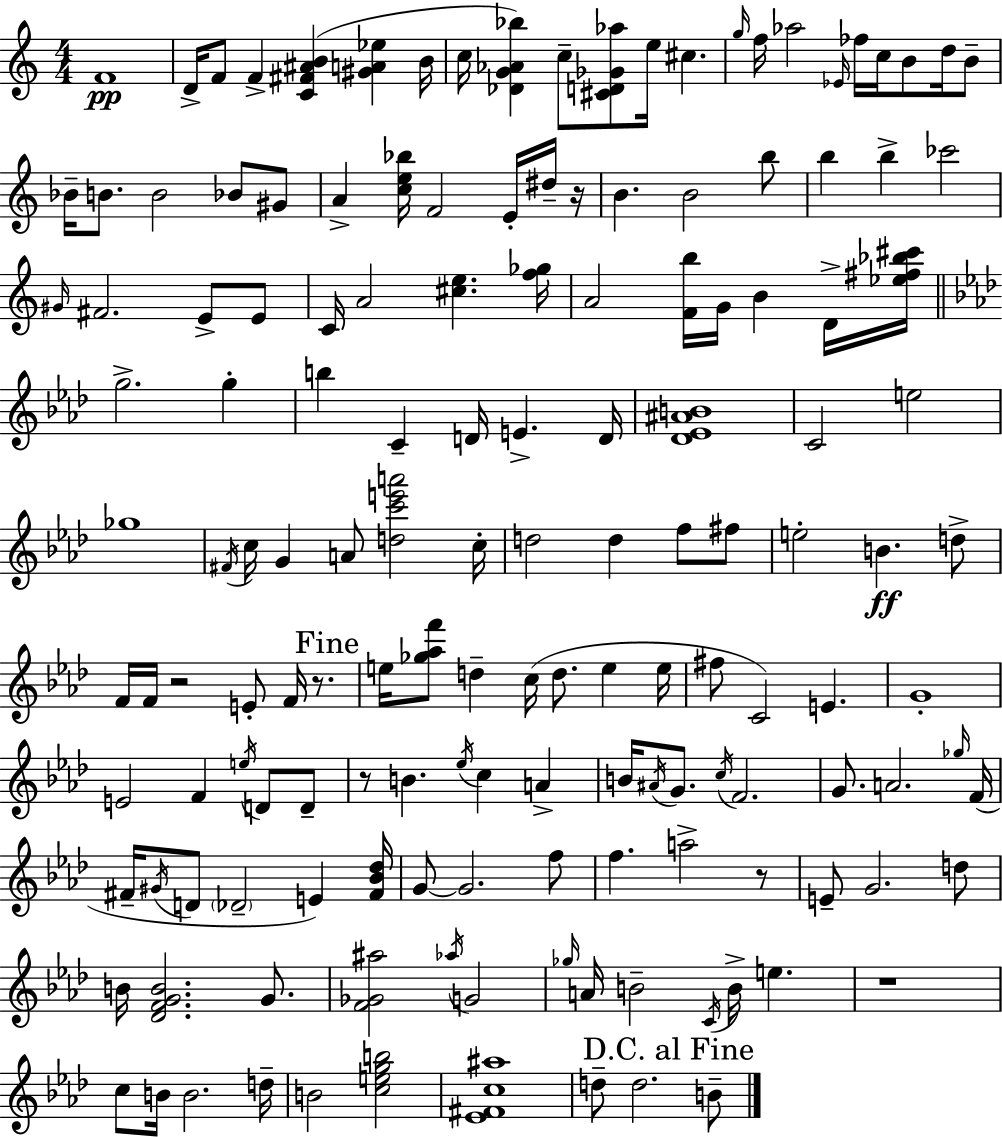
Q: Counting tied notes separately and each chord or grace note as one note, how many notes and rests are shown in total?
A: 151